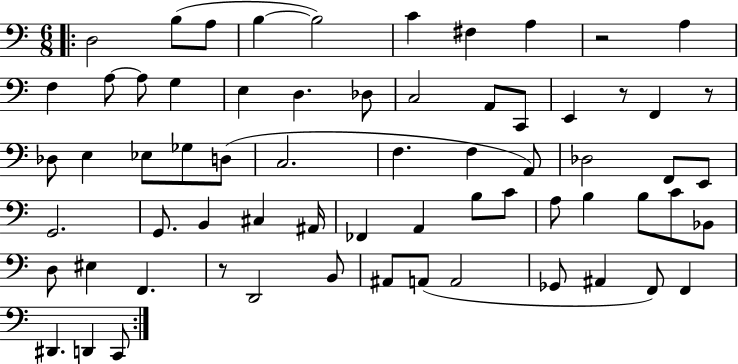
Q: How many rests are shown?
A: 4